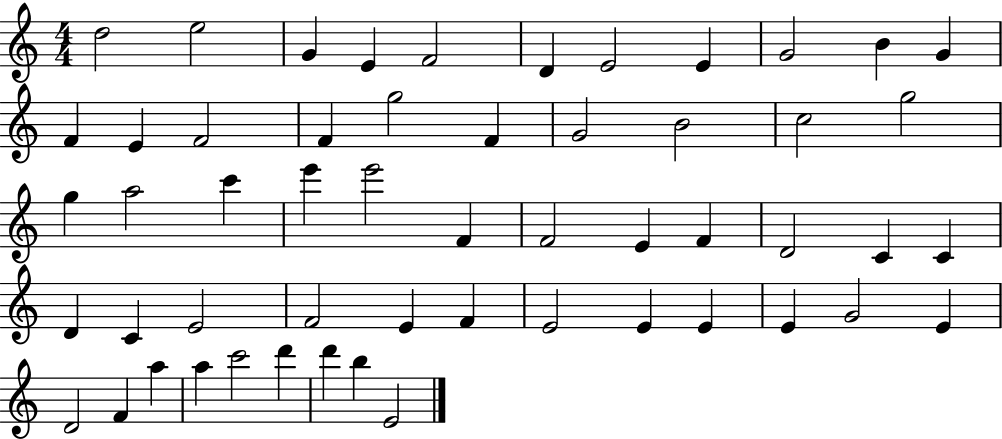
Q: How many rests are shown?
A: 0